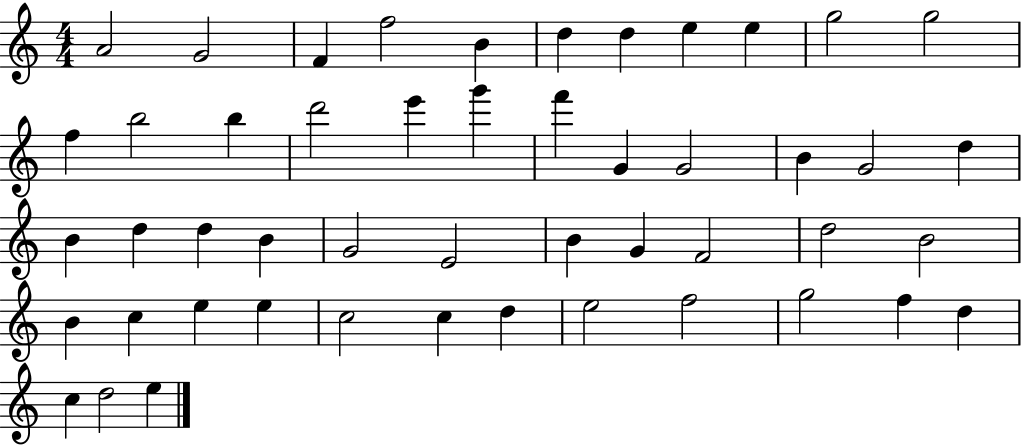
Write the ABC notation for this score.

X:1
T:
M:4/4
L:1/8
K:C
A4 G4 | F2 f4 B2 | d2 d2 e2 e2 | g4 g4 |
f2 b4 b2 | d'4 e'2 g'2 | f'2 G2 G4 | B2 G4 d2 |
B2 d2 d2 B2 | G4 E4 | B2 G2 F4 | d4 B4 |
B2 c2 e2 e2 | c4 c2 d2 | e4 f4 | g4 f2 d2 |
c2 d4 e2 |]